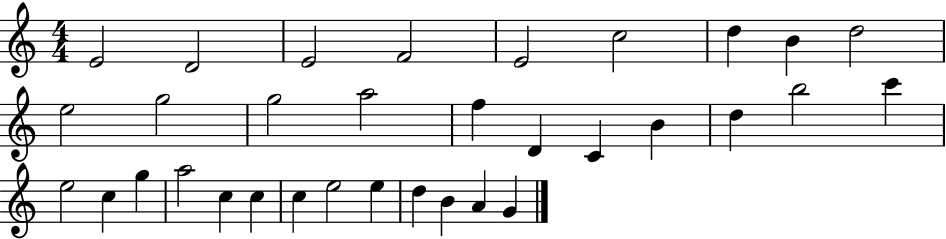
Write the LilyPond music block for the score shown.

{
  \clef treble
  \numericTimeSignature
  \time 4/4
  \key c \major
  e'2 d'2 | e'2 f'2 | e'2 c''2 | d''4 b'4 d''2 | \break e''2 g''2 | g''2 a''2 | f''4 d'4 c'4 b'4 | d''4 b''2 c'''4 | \break e''2 c''4 g''4 | a''2 c''4 c''4 | c''4 e''2 e''4 | d''4 b'4 a'4 g'4 | \break \bar "|."
}